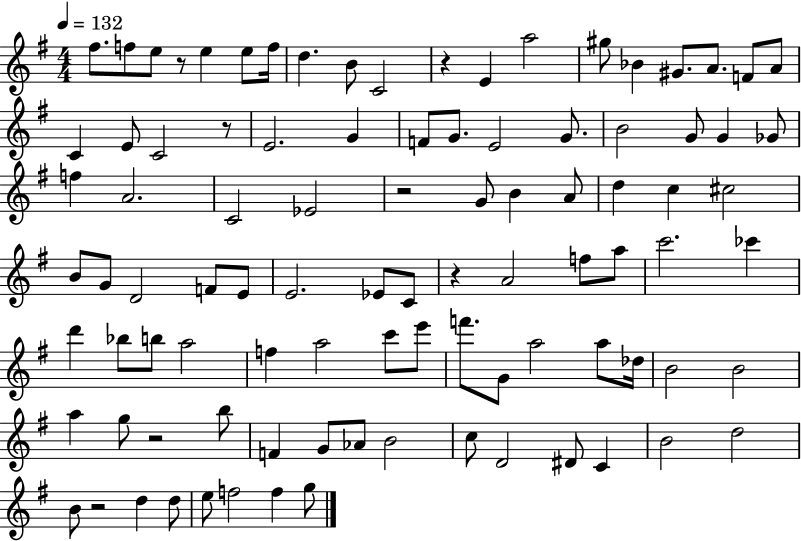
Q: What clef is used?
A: treble